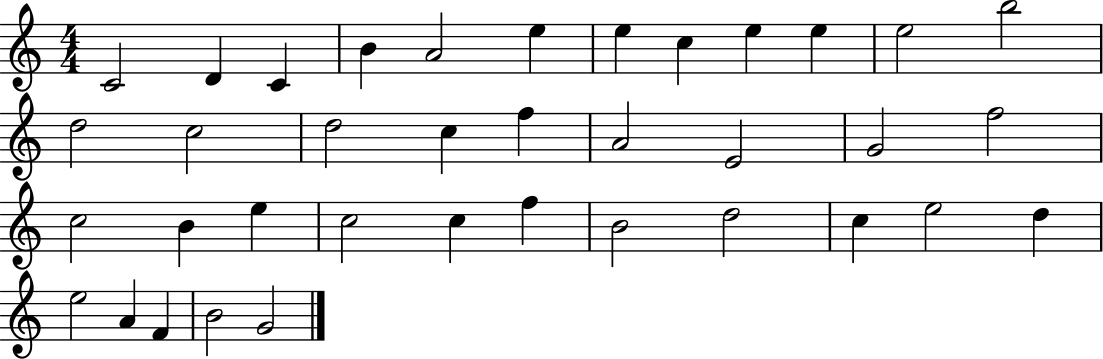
{
  \clef treble
  \numericTimeSignature
  \time 4/4
  \key c \major
  c'2 d'4 c'4 | b'4 a'2 e''4 | e''4 c''4 e''4 e''4 | e''2 b''2 | \break d''2 c''2 | d''2 c''4 f''4 | a'2 e'2 | g'2 f''2 | \break c''2 b'4 e''4 | c''2 c''4 f''4 | b'2 d''2 | c''4 e''2 d''4 | \break e''2 a'4 f'4 | b'2 g'2 | \bar "|."
}